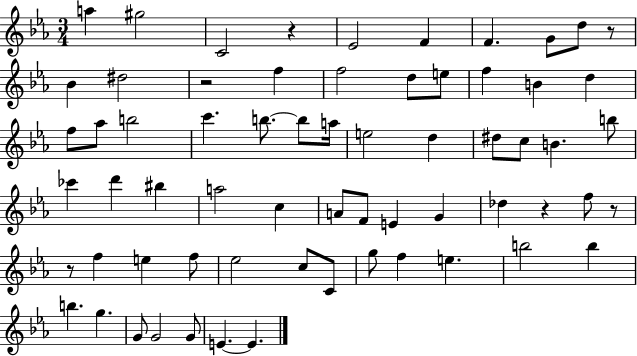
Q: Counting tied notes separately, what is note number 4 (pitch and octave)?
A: Eb4